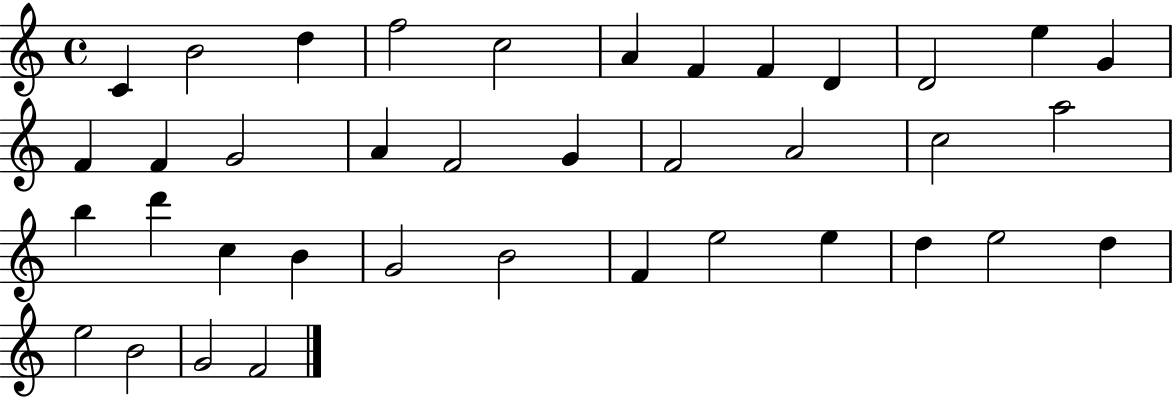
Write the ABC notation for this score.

X:1
T:
M:C
L:1/8
K:C
C2 B4 d2 | f4 c4 | A2 F2 F2 D2 | D4 e2 G2 |
F2 F2 G4 | A2 F4 G2 | F4 A4 | c4 a4 |
b2 d'2 c2 B2 | G4 B4 | F2 e4 e2 | d2 e4 d2 |
e4 B4 | G4 F4 |]